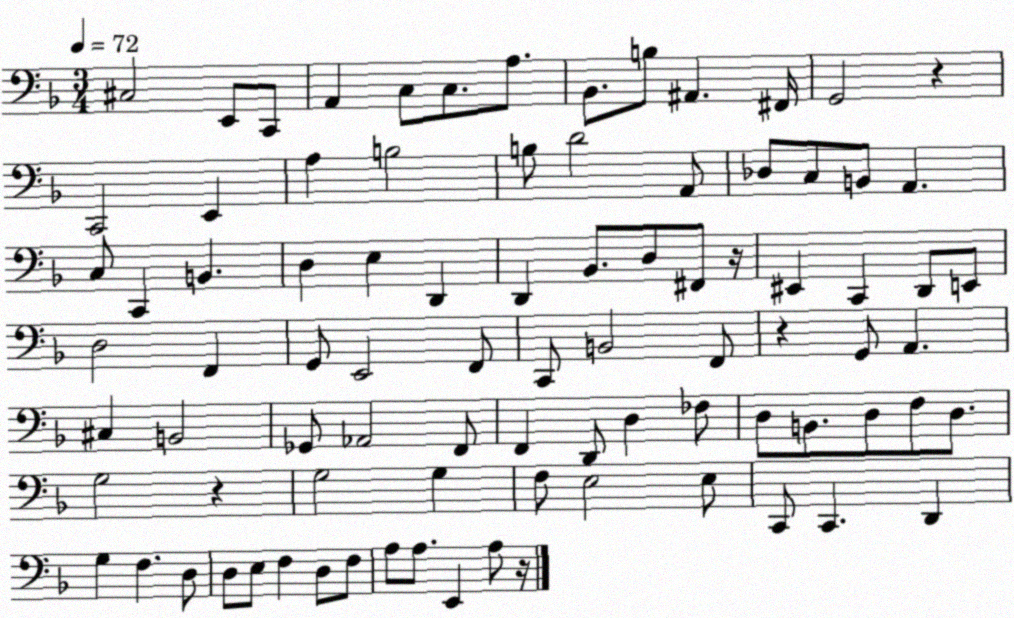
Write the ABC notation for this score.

X:1
T:
M:3/4
L:1/8
Q:1/4=72
K:F clef=bass
^C,4 E,, =C,, | A,,2 C, C,3/2 A,3/2 | B,,3/2 =B, ^A,,3 ^F,,/2 | G,,4 z2 |
C,,4 E,,2 | A,2 =B,4 | =B, D4 A,, | _D, C, =B,, A,,3 |
C, C,,2 =B,,3 | D,2 E,2 D,,2 | D,,2 B,,3/2 D, ^F,, z/2 | ^E,,2 C,,2 D,, =E,, |
D,4 F,,2 | G,, E,,4 F,, | C,, =B,,4 F,, | z2 G,, A,,3 |
^C,2 =B,,4 | _G,, _A,,4 F,, | F,,2 D,, D,2 _F, | D, =B,,3/2 D, F, D,3/2 |
G,4 z2 | G,4 G,2 | F, E,4 E, | C,, C,,3 D,,2 |
G,2 F,3 D, | D, E, F,2 D, F, | A, A,3/2 E,,2 A, z/2 |]